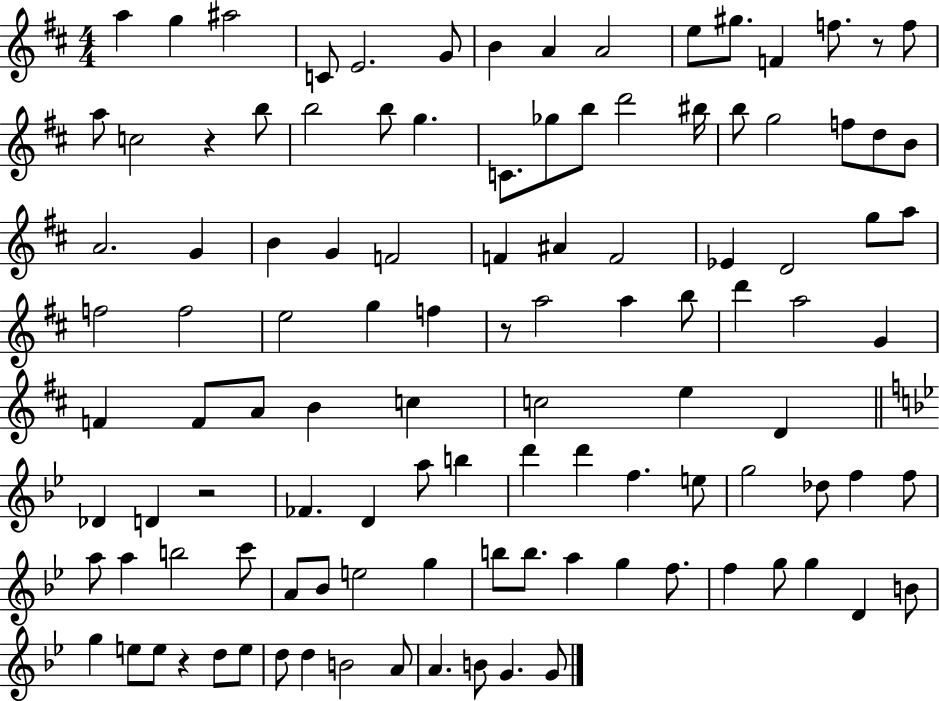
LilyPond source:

{
  \clef treble
  \numericTimeSignature
  \time 4/4
  \key d \major
  a''4 g''4 ais''2 | c'8 e'2. g'8 | b'4 a'4 a'2 | e''8 gis''8. f'4 f''8. r8 f''8 | \break a''8 c''2 r4 b''8 | b''2 b''8 g''4. | c'8. ges''8 b''8 d'''2 bis''16 | b''8 g''2 f''8 d''8 b'8 | \break a'2. g'4 | b'4 g'4 f'2 | f'4 ais'4 f'2 | ees'4 d'2 g''8 a''8 | \break f''2 f''2 | e''2 g''4 f''4 | r8 a''2 a''4 b''8 | d'''4 a''2 g'4 | \break f'4 f'8 a'8 b'4 c''4 | c''2 e''4 d'4 | \bar "||" \break \key bes \major des'4 d'4 r2 | fes'4. d'4 a''8 b''4 | d'''4 d'''4 f''4. e''8 | g''2 des''8 f''4 f''8 | \break a''8 a''4 b''2 c'''8 | a'8 bes'8 e''2 g''4 | b''8 b''8. a''4 g''4 f''8. | f''4 g''8 g''4 d'4 b'8 | \break g''4 e''8 e''8 r4 d''8 e''8 | d''8 d''4 b'2 a'8 | a'4. b'8 g'4. g'8 | \bar "|."
}